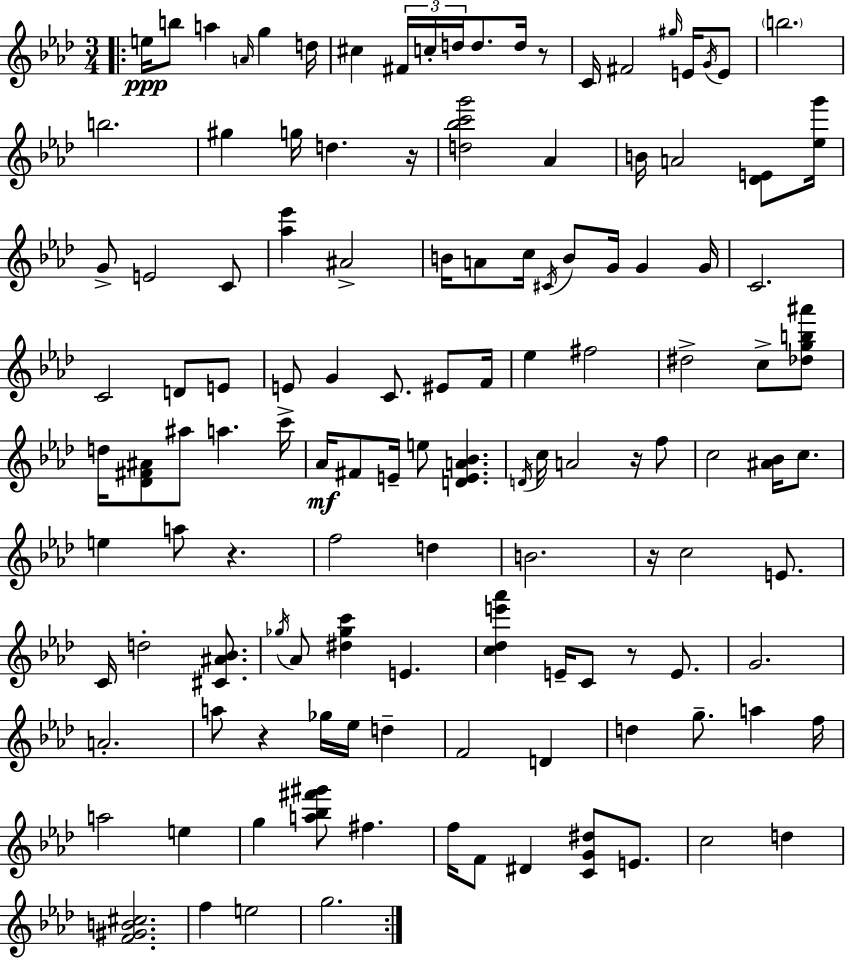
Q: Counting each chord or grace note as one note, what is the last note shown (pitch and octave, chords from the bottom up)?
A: G5